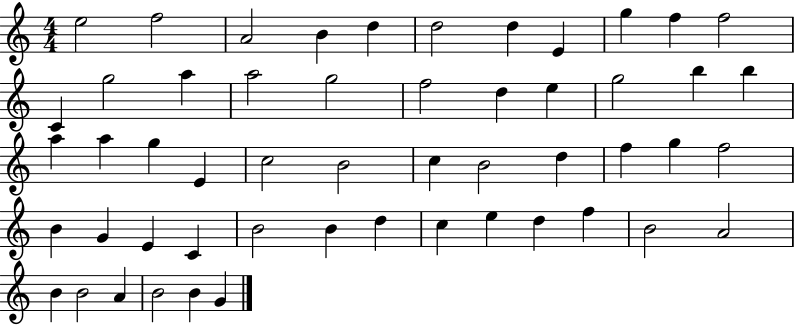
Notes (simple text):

E5/h F5/h A4/h B4/q D5/q D5/h D5/q E4/q G5/q F5/q F5/h C4/q G5/h A5/q A5/h G5/h F5/h D5/q E5/q G5/h B5/q B5/q A5/q A5/q G5/q E4/q C5/h B4/h C5/q B4/h D5/q F5/q G5/q F5/h B4/q G4/q E4/q C4/q B4/h B4/q D5/q C5/q E5/q D5/q F5/q B4/h A4/h B4/q B4/h A4/q B4/h B4/q G4/q